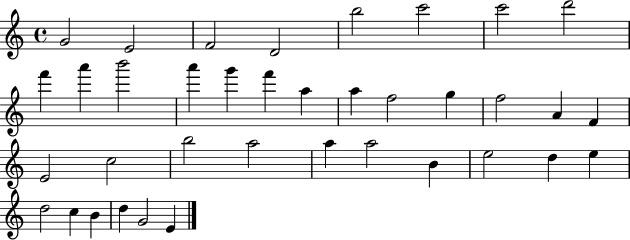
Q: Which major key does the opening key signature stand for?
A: C major